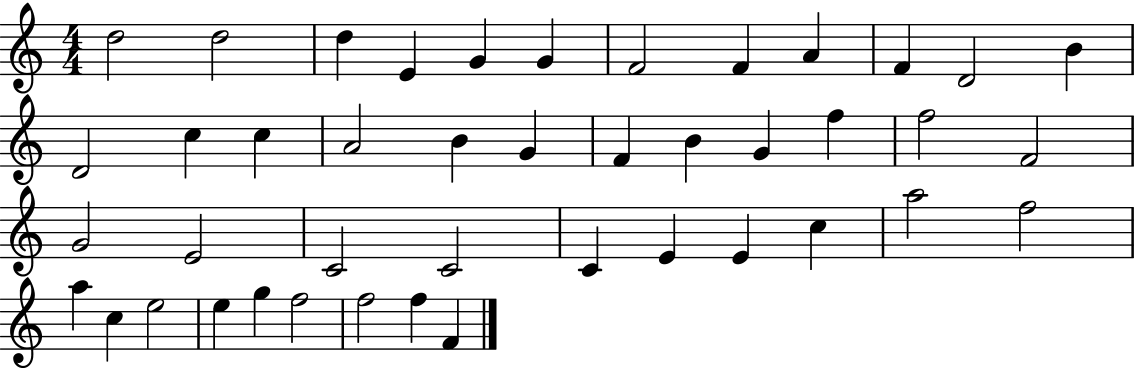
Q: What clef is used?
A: treble